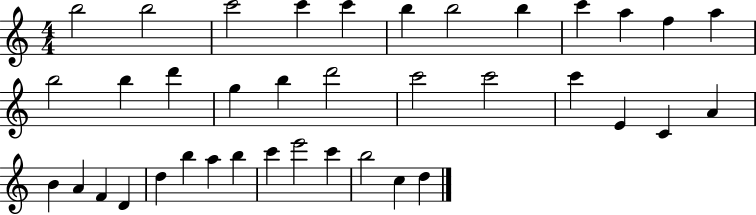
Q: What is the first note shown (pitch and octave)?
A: B5